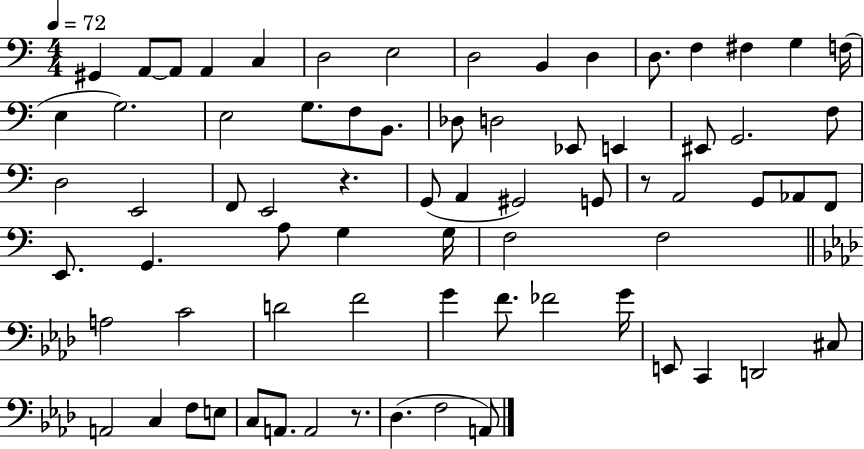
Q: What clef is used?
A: bass